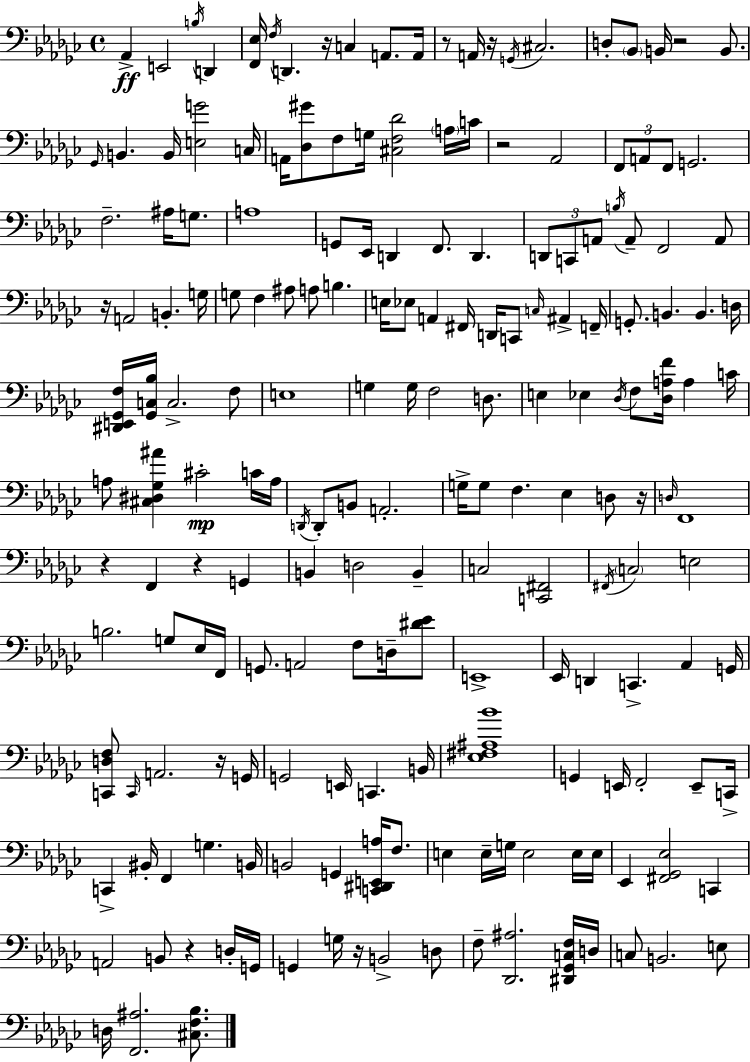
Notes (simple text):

Ab2/q E2/h {B3/s} D2/q [F2,Eb3]/s {F3/s} D2/q. R/s C3/q A2/e. A2/s R/e A2/s R/s {G2/s} C#3/h. D3/e Bb2/e B2/s R/h B2/e. {Gb2/s} B2/q. B2/s [E3,G4]/h C3/s A2/s [Db3,G#4]/e F3/e G3/s [C#3,F3,Db4]/h A3/s C4/s R/h Ab2/h 3(F2/e A2/e F2/e) G2/h. F3/h. A#3/s G3/e. A3/w G2/e Eb2/s D2/q F2/e. D2/q. 3(D2/e C2/e A2/e) {B3/s} A2/e F2/h A2/e R/s A2/h B2/q. G3/s G3/e F3/q A#3/e A3/e B3/q. E3/s Eb3/e A2/q F#2/s D2/s C2/e {C3/s} A#2/q F2/s G2/e. B2/q. B2/q. D3/s [D#2,E2,Gb2,F3]/s [Gb2,C3,Bb3]/s C3/h. F3/e E3/w G3/q G3/s F3/h D3/e. E3/q Eb3/q {Db3/s} F3/e [Db3,A3,F4]/s A3/q C4/s A3/e [C#3,D#3,Gb3,A#4]/q C#4/h C4/s A3/s {D2/s} D2/e B2/e A2/h. G3/s G3/e F3/q. Eb3/q D3/e R/s {D3/s} F2/w R/q F2/q R/q G2/q B2/q D3/h B2/q C3/h [C2,F#2]/h {F#2/s} C3/h E3/h B3/h. G3/e Eb3/s F2/s G2/e. A2/h F3/e D3/s [D#4,Eb4]/e E2/w Eb2/s D2/q C2/q. Ab2/q G2/s [C2,D3,F3]/e {C2/s} A2/h. R/s G2/s G2/h E2/s C2/q. B2/s [Eb3,F#3,A#3,Bb4]/w G2/q E2/s F2/h E2/e C2/s C2/q B#2/s F2/q G3/q. B2/s B2/h G2/q [C2,D#2,E2,A3]/s F3/e. E3/q E3/s G3/s E3/h E3/s E3/s Eb2/q [F#2,Gb2,Eb3]/h C2/q A2/h B2/e R/q D3/s G2/s G2/q G3/s R/s B2/h D3/e F3/e [Db2,A#3]/h. [D#2,Gb2,C3,F3]/s D3/s C3/e B2/h. E3/e D3/s [F2,A#3]/h. [C#3,F3,Bb3]/e.